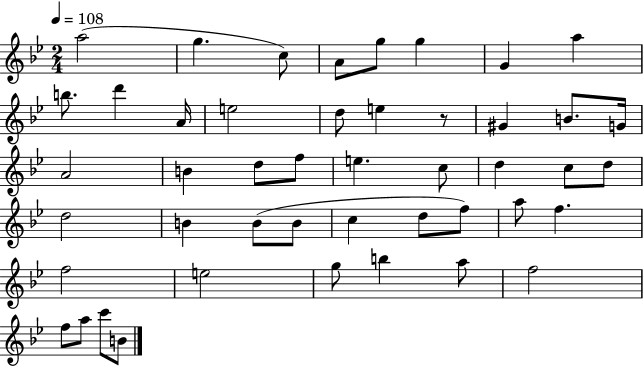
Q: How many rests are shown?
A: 1